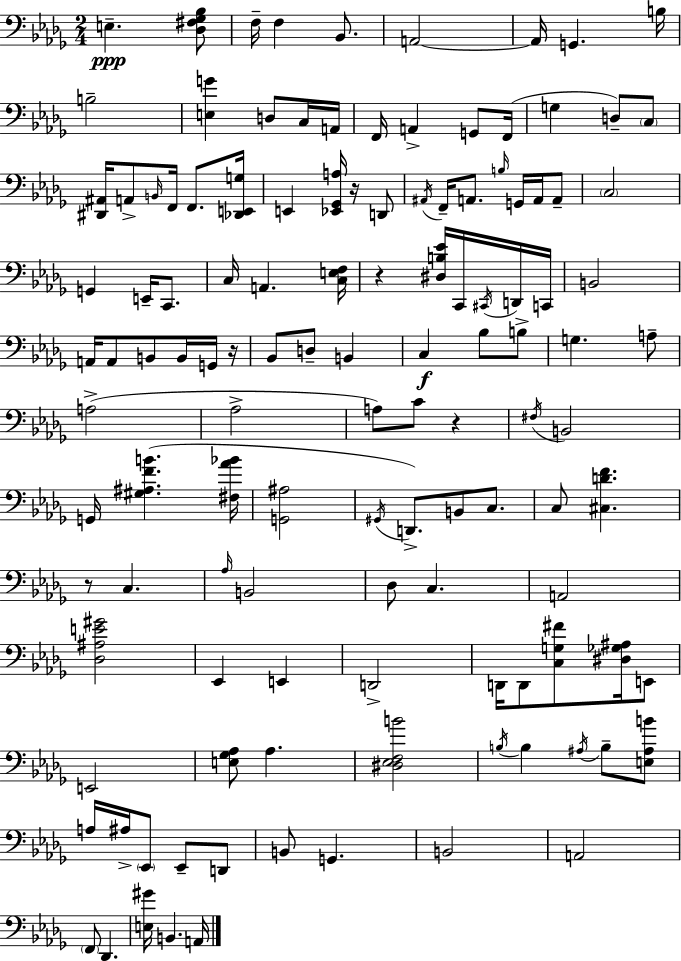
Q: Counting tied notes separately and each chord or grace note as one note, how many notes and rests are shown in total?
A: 122